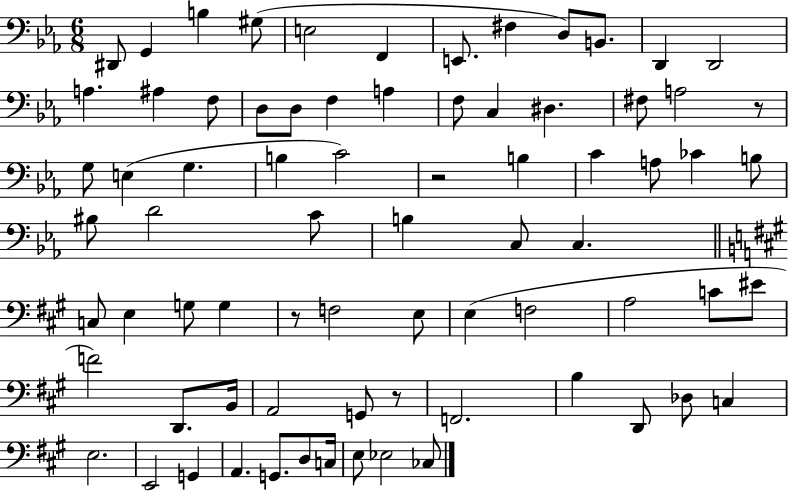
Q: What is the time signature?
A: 6/8